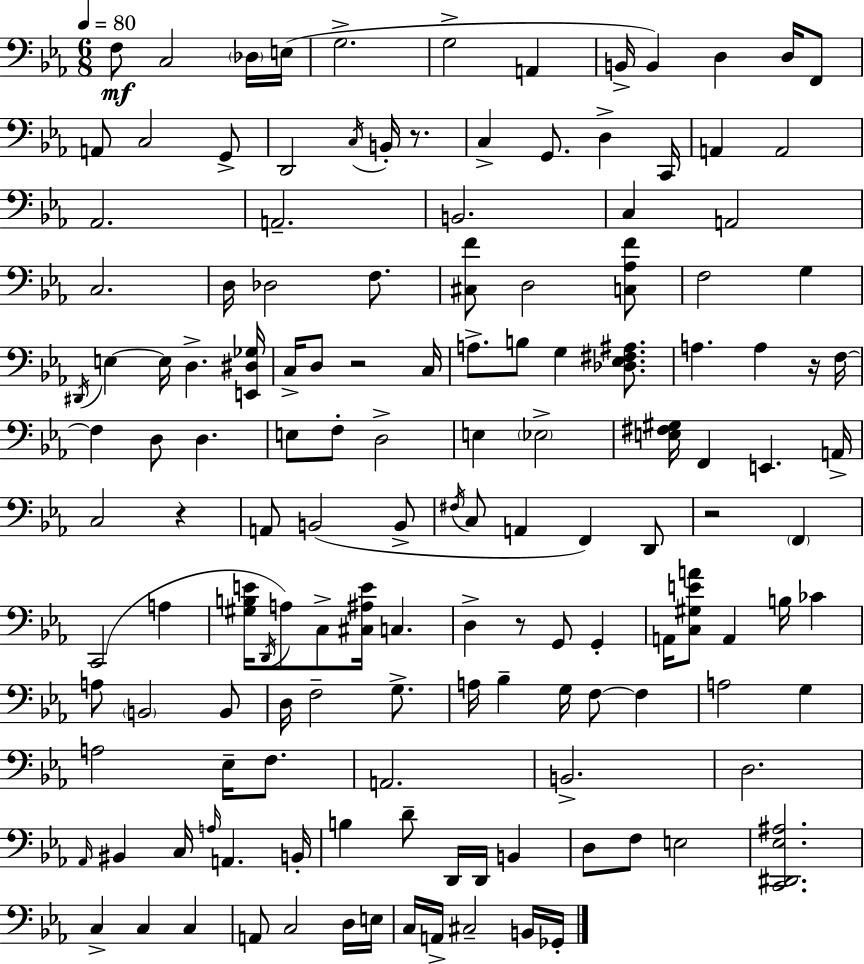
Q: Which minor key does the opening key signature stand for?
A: C minor